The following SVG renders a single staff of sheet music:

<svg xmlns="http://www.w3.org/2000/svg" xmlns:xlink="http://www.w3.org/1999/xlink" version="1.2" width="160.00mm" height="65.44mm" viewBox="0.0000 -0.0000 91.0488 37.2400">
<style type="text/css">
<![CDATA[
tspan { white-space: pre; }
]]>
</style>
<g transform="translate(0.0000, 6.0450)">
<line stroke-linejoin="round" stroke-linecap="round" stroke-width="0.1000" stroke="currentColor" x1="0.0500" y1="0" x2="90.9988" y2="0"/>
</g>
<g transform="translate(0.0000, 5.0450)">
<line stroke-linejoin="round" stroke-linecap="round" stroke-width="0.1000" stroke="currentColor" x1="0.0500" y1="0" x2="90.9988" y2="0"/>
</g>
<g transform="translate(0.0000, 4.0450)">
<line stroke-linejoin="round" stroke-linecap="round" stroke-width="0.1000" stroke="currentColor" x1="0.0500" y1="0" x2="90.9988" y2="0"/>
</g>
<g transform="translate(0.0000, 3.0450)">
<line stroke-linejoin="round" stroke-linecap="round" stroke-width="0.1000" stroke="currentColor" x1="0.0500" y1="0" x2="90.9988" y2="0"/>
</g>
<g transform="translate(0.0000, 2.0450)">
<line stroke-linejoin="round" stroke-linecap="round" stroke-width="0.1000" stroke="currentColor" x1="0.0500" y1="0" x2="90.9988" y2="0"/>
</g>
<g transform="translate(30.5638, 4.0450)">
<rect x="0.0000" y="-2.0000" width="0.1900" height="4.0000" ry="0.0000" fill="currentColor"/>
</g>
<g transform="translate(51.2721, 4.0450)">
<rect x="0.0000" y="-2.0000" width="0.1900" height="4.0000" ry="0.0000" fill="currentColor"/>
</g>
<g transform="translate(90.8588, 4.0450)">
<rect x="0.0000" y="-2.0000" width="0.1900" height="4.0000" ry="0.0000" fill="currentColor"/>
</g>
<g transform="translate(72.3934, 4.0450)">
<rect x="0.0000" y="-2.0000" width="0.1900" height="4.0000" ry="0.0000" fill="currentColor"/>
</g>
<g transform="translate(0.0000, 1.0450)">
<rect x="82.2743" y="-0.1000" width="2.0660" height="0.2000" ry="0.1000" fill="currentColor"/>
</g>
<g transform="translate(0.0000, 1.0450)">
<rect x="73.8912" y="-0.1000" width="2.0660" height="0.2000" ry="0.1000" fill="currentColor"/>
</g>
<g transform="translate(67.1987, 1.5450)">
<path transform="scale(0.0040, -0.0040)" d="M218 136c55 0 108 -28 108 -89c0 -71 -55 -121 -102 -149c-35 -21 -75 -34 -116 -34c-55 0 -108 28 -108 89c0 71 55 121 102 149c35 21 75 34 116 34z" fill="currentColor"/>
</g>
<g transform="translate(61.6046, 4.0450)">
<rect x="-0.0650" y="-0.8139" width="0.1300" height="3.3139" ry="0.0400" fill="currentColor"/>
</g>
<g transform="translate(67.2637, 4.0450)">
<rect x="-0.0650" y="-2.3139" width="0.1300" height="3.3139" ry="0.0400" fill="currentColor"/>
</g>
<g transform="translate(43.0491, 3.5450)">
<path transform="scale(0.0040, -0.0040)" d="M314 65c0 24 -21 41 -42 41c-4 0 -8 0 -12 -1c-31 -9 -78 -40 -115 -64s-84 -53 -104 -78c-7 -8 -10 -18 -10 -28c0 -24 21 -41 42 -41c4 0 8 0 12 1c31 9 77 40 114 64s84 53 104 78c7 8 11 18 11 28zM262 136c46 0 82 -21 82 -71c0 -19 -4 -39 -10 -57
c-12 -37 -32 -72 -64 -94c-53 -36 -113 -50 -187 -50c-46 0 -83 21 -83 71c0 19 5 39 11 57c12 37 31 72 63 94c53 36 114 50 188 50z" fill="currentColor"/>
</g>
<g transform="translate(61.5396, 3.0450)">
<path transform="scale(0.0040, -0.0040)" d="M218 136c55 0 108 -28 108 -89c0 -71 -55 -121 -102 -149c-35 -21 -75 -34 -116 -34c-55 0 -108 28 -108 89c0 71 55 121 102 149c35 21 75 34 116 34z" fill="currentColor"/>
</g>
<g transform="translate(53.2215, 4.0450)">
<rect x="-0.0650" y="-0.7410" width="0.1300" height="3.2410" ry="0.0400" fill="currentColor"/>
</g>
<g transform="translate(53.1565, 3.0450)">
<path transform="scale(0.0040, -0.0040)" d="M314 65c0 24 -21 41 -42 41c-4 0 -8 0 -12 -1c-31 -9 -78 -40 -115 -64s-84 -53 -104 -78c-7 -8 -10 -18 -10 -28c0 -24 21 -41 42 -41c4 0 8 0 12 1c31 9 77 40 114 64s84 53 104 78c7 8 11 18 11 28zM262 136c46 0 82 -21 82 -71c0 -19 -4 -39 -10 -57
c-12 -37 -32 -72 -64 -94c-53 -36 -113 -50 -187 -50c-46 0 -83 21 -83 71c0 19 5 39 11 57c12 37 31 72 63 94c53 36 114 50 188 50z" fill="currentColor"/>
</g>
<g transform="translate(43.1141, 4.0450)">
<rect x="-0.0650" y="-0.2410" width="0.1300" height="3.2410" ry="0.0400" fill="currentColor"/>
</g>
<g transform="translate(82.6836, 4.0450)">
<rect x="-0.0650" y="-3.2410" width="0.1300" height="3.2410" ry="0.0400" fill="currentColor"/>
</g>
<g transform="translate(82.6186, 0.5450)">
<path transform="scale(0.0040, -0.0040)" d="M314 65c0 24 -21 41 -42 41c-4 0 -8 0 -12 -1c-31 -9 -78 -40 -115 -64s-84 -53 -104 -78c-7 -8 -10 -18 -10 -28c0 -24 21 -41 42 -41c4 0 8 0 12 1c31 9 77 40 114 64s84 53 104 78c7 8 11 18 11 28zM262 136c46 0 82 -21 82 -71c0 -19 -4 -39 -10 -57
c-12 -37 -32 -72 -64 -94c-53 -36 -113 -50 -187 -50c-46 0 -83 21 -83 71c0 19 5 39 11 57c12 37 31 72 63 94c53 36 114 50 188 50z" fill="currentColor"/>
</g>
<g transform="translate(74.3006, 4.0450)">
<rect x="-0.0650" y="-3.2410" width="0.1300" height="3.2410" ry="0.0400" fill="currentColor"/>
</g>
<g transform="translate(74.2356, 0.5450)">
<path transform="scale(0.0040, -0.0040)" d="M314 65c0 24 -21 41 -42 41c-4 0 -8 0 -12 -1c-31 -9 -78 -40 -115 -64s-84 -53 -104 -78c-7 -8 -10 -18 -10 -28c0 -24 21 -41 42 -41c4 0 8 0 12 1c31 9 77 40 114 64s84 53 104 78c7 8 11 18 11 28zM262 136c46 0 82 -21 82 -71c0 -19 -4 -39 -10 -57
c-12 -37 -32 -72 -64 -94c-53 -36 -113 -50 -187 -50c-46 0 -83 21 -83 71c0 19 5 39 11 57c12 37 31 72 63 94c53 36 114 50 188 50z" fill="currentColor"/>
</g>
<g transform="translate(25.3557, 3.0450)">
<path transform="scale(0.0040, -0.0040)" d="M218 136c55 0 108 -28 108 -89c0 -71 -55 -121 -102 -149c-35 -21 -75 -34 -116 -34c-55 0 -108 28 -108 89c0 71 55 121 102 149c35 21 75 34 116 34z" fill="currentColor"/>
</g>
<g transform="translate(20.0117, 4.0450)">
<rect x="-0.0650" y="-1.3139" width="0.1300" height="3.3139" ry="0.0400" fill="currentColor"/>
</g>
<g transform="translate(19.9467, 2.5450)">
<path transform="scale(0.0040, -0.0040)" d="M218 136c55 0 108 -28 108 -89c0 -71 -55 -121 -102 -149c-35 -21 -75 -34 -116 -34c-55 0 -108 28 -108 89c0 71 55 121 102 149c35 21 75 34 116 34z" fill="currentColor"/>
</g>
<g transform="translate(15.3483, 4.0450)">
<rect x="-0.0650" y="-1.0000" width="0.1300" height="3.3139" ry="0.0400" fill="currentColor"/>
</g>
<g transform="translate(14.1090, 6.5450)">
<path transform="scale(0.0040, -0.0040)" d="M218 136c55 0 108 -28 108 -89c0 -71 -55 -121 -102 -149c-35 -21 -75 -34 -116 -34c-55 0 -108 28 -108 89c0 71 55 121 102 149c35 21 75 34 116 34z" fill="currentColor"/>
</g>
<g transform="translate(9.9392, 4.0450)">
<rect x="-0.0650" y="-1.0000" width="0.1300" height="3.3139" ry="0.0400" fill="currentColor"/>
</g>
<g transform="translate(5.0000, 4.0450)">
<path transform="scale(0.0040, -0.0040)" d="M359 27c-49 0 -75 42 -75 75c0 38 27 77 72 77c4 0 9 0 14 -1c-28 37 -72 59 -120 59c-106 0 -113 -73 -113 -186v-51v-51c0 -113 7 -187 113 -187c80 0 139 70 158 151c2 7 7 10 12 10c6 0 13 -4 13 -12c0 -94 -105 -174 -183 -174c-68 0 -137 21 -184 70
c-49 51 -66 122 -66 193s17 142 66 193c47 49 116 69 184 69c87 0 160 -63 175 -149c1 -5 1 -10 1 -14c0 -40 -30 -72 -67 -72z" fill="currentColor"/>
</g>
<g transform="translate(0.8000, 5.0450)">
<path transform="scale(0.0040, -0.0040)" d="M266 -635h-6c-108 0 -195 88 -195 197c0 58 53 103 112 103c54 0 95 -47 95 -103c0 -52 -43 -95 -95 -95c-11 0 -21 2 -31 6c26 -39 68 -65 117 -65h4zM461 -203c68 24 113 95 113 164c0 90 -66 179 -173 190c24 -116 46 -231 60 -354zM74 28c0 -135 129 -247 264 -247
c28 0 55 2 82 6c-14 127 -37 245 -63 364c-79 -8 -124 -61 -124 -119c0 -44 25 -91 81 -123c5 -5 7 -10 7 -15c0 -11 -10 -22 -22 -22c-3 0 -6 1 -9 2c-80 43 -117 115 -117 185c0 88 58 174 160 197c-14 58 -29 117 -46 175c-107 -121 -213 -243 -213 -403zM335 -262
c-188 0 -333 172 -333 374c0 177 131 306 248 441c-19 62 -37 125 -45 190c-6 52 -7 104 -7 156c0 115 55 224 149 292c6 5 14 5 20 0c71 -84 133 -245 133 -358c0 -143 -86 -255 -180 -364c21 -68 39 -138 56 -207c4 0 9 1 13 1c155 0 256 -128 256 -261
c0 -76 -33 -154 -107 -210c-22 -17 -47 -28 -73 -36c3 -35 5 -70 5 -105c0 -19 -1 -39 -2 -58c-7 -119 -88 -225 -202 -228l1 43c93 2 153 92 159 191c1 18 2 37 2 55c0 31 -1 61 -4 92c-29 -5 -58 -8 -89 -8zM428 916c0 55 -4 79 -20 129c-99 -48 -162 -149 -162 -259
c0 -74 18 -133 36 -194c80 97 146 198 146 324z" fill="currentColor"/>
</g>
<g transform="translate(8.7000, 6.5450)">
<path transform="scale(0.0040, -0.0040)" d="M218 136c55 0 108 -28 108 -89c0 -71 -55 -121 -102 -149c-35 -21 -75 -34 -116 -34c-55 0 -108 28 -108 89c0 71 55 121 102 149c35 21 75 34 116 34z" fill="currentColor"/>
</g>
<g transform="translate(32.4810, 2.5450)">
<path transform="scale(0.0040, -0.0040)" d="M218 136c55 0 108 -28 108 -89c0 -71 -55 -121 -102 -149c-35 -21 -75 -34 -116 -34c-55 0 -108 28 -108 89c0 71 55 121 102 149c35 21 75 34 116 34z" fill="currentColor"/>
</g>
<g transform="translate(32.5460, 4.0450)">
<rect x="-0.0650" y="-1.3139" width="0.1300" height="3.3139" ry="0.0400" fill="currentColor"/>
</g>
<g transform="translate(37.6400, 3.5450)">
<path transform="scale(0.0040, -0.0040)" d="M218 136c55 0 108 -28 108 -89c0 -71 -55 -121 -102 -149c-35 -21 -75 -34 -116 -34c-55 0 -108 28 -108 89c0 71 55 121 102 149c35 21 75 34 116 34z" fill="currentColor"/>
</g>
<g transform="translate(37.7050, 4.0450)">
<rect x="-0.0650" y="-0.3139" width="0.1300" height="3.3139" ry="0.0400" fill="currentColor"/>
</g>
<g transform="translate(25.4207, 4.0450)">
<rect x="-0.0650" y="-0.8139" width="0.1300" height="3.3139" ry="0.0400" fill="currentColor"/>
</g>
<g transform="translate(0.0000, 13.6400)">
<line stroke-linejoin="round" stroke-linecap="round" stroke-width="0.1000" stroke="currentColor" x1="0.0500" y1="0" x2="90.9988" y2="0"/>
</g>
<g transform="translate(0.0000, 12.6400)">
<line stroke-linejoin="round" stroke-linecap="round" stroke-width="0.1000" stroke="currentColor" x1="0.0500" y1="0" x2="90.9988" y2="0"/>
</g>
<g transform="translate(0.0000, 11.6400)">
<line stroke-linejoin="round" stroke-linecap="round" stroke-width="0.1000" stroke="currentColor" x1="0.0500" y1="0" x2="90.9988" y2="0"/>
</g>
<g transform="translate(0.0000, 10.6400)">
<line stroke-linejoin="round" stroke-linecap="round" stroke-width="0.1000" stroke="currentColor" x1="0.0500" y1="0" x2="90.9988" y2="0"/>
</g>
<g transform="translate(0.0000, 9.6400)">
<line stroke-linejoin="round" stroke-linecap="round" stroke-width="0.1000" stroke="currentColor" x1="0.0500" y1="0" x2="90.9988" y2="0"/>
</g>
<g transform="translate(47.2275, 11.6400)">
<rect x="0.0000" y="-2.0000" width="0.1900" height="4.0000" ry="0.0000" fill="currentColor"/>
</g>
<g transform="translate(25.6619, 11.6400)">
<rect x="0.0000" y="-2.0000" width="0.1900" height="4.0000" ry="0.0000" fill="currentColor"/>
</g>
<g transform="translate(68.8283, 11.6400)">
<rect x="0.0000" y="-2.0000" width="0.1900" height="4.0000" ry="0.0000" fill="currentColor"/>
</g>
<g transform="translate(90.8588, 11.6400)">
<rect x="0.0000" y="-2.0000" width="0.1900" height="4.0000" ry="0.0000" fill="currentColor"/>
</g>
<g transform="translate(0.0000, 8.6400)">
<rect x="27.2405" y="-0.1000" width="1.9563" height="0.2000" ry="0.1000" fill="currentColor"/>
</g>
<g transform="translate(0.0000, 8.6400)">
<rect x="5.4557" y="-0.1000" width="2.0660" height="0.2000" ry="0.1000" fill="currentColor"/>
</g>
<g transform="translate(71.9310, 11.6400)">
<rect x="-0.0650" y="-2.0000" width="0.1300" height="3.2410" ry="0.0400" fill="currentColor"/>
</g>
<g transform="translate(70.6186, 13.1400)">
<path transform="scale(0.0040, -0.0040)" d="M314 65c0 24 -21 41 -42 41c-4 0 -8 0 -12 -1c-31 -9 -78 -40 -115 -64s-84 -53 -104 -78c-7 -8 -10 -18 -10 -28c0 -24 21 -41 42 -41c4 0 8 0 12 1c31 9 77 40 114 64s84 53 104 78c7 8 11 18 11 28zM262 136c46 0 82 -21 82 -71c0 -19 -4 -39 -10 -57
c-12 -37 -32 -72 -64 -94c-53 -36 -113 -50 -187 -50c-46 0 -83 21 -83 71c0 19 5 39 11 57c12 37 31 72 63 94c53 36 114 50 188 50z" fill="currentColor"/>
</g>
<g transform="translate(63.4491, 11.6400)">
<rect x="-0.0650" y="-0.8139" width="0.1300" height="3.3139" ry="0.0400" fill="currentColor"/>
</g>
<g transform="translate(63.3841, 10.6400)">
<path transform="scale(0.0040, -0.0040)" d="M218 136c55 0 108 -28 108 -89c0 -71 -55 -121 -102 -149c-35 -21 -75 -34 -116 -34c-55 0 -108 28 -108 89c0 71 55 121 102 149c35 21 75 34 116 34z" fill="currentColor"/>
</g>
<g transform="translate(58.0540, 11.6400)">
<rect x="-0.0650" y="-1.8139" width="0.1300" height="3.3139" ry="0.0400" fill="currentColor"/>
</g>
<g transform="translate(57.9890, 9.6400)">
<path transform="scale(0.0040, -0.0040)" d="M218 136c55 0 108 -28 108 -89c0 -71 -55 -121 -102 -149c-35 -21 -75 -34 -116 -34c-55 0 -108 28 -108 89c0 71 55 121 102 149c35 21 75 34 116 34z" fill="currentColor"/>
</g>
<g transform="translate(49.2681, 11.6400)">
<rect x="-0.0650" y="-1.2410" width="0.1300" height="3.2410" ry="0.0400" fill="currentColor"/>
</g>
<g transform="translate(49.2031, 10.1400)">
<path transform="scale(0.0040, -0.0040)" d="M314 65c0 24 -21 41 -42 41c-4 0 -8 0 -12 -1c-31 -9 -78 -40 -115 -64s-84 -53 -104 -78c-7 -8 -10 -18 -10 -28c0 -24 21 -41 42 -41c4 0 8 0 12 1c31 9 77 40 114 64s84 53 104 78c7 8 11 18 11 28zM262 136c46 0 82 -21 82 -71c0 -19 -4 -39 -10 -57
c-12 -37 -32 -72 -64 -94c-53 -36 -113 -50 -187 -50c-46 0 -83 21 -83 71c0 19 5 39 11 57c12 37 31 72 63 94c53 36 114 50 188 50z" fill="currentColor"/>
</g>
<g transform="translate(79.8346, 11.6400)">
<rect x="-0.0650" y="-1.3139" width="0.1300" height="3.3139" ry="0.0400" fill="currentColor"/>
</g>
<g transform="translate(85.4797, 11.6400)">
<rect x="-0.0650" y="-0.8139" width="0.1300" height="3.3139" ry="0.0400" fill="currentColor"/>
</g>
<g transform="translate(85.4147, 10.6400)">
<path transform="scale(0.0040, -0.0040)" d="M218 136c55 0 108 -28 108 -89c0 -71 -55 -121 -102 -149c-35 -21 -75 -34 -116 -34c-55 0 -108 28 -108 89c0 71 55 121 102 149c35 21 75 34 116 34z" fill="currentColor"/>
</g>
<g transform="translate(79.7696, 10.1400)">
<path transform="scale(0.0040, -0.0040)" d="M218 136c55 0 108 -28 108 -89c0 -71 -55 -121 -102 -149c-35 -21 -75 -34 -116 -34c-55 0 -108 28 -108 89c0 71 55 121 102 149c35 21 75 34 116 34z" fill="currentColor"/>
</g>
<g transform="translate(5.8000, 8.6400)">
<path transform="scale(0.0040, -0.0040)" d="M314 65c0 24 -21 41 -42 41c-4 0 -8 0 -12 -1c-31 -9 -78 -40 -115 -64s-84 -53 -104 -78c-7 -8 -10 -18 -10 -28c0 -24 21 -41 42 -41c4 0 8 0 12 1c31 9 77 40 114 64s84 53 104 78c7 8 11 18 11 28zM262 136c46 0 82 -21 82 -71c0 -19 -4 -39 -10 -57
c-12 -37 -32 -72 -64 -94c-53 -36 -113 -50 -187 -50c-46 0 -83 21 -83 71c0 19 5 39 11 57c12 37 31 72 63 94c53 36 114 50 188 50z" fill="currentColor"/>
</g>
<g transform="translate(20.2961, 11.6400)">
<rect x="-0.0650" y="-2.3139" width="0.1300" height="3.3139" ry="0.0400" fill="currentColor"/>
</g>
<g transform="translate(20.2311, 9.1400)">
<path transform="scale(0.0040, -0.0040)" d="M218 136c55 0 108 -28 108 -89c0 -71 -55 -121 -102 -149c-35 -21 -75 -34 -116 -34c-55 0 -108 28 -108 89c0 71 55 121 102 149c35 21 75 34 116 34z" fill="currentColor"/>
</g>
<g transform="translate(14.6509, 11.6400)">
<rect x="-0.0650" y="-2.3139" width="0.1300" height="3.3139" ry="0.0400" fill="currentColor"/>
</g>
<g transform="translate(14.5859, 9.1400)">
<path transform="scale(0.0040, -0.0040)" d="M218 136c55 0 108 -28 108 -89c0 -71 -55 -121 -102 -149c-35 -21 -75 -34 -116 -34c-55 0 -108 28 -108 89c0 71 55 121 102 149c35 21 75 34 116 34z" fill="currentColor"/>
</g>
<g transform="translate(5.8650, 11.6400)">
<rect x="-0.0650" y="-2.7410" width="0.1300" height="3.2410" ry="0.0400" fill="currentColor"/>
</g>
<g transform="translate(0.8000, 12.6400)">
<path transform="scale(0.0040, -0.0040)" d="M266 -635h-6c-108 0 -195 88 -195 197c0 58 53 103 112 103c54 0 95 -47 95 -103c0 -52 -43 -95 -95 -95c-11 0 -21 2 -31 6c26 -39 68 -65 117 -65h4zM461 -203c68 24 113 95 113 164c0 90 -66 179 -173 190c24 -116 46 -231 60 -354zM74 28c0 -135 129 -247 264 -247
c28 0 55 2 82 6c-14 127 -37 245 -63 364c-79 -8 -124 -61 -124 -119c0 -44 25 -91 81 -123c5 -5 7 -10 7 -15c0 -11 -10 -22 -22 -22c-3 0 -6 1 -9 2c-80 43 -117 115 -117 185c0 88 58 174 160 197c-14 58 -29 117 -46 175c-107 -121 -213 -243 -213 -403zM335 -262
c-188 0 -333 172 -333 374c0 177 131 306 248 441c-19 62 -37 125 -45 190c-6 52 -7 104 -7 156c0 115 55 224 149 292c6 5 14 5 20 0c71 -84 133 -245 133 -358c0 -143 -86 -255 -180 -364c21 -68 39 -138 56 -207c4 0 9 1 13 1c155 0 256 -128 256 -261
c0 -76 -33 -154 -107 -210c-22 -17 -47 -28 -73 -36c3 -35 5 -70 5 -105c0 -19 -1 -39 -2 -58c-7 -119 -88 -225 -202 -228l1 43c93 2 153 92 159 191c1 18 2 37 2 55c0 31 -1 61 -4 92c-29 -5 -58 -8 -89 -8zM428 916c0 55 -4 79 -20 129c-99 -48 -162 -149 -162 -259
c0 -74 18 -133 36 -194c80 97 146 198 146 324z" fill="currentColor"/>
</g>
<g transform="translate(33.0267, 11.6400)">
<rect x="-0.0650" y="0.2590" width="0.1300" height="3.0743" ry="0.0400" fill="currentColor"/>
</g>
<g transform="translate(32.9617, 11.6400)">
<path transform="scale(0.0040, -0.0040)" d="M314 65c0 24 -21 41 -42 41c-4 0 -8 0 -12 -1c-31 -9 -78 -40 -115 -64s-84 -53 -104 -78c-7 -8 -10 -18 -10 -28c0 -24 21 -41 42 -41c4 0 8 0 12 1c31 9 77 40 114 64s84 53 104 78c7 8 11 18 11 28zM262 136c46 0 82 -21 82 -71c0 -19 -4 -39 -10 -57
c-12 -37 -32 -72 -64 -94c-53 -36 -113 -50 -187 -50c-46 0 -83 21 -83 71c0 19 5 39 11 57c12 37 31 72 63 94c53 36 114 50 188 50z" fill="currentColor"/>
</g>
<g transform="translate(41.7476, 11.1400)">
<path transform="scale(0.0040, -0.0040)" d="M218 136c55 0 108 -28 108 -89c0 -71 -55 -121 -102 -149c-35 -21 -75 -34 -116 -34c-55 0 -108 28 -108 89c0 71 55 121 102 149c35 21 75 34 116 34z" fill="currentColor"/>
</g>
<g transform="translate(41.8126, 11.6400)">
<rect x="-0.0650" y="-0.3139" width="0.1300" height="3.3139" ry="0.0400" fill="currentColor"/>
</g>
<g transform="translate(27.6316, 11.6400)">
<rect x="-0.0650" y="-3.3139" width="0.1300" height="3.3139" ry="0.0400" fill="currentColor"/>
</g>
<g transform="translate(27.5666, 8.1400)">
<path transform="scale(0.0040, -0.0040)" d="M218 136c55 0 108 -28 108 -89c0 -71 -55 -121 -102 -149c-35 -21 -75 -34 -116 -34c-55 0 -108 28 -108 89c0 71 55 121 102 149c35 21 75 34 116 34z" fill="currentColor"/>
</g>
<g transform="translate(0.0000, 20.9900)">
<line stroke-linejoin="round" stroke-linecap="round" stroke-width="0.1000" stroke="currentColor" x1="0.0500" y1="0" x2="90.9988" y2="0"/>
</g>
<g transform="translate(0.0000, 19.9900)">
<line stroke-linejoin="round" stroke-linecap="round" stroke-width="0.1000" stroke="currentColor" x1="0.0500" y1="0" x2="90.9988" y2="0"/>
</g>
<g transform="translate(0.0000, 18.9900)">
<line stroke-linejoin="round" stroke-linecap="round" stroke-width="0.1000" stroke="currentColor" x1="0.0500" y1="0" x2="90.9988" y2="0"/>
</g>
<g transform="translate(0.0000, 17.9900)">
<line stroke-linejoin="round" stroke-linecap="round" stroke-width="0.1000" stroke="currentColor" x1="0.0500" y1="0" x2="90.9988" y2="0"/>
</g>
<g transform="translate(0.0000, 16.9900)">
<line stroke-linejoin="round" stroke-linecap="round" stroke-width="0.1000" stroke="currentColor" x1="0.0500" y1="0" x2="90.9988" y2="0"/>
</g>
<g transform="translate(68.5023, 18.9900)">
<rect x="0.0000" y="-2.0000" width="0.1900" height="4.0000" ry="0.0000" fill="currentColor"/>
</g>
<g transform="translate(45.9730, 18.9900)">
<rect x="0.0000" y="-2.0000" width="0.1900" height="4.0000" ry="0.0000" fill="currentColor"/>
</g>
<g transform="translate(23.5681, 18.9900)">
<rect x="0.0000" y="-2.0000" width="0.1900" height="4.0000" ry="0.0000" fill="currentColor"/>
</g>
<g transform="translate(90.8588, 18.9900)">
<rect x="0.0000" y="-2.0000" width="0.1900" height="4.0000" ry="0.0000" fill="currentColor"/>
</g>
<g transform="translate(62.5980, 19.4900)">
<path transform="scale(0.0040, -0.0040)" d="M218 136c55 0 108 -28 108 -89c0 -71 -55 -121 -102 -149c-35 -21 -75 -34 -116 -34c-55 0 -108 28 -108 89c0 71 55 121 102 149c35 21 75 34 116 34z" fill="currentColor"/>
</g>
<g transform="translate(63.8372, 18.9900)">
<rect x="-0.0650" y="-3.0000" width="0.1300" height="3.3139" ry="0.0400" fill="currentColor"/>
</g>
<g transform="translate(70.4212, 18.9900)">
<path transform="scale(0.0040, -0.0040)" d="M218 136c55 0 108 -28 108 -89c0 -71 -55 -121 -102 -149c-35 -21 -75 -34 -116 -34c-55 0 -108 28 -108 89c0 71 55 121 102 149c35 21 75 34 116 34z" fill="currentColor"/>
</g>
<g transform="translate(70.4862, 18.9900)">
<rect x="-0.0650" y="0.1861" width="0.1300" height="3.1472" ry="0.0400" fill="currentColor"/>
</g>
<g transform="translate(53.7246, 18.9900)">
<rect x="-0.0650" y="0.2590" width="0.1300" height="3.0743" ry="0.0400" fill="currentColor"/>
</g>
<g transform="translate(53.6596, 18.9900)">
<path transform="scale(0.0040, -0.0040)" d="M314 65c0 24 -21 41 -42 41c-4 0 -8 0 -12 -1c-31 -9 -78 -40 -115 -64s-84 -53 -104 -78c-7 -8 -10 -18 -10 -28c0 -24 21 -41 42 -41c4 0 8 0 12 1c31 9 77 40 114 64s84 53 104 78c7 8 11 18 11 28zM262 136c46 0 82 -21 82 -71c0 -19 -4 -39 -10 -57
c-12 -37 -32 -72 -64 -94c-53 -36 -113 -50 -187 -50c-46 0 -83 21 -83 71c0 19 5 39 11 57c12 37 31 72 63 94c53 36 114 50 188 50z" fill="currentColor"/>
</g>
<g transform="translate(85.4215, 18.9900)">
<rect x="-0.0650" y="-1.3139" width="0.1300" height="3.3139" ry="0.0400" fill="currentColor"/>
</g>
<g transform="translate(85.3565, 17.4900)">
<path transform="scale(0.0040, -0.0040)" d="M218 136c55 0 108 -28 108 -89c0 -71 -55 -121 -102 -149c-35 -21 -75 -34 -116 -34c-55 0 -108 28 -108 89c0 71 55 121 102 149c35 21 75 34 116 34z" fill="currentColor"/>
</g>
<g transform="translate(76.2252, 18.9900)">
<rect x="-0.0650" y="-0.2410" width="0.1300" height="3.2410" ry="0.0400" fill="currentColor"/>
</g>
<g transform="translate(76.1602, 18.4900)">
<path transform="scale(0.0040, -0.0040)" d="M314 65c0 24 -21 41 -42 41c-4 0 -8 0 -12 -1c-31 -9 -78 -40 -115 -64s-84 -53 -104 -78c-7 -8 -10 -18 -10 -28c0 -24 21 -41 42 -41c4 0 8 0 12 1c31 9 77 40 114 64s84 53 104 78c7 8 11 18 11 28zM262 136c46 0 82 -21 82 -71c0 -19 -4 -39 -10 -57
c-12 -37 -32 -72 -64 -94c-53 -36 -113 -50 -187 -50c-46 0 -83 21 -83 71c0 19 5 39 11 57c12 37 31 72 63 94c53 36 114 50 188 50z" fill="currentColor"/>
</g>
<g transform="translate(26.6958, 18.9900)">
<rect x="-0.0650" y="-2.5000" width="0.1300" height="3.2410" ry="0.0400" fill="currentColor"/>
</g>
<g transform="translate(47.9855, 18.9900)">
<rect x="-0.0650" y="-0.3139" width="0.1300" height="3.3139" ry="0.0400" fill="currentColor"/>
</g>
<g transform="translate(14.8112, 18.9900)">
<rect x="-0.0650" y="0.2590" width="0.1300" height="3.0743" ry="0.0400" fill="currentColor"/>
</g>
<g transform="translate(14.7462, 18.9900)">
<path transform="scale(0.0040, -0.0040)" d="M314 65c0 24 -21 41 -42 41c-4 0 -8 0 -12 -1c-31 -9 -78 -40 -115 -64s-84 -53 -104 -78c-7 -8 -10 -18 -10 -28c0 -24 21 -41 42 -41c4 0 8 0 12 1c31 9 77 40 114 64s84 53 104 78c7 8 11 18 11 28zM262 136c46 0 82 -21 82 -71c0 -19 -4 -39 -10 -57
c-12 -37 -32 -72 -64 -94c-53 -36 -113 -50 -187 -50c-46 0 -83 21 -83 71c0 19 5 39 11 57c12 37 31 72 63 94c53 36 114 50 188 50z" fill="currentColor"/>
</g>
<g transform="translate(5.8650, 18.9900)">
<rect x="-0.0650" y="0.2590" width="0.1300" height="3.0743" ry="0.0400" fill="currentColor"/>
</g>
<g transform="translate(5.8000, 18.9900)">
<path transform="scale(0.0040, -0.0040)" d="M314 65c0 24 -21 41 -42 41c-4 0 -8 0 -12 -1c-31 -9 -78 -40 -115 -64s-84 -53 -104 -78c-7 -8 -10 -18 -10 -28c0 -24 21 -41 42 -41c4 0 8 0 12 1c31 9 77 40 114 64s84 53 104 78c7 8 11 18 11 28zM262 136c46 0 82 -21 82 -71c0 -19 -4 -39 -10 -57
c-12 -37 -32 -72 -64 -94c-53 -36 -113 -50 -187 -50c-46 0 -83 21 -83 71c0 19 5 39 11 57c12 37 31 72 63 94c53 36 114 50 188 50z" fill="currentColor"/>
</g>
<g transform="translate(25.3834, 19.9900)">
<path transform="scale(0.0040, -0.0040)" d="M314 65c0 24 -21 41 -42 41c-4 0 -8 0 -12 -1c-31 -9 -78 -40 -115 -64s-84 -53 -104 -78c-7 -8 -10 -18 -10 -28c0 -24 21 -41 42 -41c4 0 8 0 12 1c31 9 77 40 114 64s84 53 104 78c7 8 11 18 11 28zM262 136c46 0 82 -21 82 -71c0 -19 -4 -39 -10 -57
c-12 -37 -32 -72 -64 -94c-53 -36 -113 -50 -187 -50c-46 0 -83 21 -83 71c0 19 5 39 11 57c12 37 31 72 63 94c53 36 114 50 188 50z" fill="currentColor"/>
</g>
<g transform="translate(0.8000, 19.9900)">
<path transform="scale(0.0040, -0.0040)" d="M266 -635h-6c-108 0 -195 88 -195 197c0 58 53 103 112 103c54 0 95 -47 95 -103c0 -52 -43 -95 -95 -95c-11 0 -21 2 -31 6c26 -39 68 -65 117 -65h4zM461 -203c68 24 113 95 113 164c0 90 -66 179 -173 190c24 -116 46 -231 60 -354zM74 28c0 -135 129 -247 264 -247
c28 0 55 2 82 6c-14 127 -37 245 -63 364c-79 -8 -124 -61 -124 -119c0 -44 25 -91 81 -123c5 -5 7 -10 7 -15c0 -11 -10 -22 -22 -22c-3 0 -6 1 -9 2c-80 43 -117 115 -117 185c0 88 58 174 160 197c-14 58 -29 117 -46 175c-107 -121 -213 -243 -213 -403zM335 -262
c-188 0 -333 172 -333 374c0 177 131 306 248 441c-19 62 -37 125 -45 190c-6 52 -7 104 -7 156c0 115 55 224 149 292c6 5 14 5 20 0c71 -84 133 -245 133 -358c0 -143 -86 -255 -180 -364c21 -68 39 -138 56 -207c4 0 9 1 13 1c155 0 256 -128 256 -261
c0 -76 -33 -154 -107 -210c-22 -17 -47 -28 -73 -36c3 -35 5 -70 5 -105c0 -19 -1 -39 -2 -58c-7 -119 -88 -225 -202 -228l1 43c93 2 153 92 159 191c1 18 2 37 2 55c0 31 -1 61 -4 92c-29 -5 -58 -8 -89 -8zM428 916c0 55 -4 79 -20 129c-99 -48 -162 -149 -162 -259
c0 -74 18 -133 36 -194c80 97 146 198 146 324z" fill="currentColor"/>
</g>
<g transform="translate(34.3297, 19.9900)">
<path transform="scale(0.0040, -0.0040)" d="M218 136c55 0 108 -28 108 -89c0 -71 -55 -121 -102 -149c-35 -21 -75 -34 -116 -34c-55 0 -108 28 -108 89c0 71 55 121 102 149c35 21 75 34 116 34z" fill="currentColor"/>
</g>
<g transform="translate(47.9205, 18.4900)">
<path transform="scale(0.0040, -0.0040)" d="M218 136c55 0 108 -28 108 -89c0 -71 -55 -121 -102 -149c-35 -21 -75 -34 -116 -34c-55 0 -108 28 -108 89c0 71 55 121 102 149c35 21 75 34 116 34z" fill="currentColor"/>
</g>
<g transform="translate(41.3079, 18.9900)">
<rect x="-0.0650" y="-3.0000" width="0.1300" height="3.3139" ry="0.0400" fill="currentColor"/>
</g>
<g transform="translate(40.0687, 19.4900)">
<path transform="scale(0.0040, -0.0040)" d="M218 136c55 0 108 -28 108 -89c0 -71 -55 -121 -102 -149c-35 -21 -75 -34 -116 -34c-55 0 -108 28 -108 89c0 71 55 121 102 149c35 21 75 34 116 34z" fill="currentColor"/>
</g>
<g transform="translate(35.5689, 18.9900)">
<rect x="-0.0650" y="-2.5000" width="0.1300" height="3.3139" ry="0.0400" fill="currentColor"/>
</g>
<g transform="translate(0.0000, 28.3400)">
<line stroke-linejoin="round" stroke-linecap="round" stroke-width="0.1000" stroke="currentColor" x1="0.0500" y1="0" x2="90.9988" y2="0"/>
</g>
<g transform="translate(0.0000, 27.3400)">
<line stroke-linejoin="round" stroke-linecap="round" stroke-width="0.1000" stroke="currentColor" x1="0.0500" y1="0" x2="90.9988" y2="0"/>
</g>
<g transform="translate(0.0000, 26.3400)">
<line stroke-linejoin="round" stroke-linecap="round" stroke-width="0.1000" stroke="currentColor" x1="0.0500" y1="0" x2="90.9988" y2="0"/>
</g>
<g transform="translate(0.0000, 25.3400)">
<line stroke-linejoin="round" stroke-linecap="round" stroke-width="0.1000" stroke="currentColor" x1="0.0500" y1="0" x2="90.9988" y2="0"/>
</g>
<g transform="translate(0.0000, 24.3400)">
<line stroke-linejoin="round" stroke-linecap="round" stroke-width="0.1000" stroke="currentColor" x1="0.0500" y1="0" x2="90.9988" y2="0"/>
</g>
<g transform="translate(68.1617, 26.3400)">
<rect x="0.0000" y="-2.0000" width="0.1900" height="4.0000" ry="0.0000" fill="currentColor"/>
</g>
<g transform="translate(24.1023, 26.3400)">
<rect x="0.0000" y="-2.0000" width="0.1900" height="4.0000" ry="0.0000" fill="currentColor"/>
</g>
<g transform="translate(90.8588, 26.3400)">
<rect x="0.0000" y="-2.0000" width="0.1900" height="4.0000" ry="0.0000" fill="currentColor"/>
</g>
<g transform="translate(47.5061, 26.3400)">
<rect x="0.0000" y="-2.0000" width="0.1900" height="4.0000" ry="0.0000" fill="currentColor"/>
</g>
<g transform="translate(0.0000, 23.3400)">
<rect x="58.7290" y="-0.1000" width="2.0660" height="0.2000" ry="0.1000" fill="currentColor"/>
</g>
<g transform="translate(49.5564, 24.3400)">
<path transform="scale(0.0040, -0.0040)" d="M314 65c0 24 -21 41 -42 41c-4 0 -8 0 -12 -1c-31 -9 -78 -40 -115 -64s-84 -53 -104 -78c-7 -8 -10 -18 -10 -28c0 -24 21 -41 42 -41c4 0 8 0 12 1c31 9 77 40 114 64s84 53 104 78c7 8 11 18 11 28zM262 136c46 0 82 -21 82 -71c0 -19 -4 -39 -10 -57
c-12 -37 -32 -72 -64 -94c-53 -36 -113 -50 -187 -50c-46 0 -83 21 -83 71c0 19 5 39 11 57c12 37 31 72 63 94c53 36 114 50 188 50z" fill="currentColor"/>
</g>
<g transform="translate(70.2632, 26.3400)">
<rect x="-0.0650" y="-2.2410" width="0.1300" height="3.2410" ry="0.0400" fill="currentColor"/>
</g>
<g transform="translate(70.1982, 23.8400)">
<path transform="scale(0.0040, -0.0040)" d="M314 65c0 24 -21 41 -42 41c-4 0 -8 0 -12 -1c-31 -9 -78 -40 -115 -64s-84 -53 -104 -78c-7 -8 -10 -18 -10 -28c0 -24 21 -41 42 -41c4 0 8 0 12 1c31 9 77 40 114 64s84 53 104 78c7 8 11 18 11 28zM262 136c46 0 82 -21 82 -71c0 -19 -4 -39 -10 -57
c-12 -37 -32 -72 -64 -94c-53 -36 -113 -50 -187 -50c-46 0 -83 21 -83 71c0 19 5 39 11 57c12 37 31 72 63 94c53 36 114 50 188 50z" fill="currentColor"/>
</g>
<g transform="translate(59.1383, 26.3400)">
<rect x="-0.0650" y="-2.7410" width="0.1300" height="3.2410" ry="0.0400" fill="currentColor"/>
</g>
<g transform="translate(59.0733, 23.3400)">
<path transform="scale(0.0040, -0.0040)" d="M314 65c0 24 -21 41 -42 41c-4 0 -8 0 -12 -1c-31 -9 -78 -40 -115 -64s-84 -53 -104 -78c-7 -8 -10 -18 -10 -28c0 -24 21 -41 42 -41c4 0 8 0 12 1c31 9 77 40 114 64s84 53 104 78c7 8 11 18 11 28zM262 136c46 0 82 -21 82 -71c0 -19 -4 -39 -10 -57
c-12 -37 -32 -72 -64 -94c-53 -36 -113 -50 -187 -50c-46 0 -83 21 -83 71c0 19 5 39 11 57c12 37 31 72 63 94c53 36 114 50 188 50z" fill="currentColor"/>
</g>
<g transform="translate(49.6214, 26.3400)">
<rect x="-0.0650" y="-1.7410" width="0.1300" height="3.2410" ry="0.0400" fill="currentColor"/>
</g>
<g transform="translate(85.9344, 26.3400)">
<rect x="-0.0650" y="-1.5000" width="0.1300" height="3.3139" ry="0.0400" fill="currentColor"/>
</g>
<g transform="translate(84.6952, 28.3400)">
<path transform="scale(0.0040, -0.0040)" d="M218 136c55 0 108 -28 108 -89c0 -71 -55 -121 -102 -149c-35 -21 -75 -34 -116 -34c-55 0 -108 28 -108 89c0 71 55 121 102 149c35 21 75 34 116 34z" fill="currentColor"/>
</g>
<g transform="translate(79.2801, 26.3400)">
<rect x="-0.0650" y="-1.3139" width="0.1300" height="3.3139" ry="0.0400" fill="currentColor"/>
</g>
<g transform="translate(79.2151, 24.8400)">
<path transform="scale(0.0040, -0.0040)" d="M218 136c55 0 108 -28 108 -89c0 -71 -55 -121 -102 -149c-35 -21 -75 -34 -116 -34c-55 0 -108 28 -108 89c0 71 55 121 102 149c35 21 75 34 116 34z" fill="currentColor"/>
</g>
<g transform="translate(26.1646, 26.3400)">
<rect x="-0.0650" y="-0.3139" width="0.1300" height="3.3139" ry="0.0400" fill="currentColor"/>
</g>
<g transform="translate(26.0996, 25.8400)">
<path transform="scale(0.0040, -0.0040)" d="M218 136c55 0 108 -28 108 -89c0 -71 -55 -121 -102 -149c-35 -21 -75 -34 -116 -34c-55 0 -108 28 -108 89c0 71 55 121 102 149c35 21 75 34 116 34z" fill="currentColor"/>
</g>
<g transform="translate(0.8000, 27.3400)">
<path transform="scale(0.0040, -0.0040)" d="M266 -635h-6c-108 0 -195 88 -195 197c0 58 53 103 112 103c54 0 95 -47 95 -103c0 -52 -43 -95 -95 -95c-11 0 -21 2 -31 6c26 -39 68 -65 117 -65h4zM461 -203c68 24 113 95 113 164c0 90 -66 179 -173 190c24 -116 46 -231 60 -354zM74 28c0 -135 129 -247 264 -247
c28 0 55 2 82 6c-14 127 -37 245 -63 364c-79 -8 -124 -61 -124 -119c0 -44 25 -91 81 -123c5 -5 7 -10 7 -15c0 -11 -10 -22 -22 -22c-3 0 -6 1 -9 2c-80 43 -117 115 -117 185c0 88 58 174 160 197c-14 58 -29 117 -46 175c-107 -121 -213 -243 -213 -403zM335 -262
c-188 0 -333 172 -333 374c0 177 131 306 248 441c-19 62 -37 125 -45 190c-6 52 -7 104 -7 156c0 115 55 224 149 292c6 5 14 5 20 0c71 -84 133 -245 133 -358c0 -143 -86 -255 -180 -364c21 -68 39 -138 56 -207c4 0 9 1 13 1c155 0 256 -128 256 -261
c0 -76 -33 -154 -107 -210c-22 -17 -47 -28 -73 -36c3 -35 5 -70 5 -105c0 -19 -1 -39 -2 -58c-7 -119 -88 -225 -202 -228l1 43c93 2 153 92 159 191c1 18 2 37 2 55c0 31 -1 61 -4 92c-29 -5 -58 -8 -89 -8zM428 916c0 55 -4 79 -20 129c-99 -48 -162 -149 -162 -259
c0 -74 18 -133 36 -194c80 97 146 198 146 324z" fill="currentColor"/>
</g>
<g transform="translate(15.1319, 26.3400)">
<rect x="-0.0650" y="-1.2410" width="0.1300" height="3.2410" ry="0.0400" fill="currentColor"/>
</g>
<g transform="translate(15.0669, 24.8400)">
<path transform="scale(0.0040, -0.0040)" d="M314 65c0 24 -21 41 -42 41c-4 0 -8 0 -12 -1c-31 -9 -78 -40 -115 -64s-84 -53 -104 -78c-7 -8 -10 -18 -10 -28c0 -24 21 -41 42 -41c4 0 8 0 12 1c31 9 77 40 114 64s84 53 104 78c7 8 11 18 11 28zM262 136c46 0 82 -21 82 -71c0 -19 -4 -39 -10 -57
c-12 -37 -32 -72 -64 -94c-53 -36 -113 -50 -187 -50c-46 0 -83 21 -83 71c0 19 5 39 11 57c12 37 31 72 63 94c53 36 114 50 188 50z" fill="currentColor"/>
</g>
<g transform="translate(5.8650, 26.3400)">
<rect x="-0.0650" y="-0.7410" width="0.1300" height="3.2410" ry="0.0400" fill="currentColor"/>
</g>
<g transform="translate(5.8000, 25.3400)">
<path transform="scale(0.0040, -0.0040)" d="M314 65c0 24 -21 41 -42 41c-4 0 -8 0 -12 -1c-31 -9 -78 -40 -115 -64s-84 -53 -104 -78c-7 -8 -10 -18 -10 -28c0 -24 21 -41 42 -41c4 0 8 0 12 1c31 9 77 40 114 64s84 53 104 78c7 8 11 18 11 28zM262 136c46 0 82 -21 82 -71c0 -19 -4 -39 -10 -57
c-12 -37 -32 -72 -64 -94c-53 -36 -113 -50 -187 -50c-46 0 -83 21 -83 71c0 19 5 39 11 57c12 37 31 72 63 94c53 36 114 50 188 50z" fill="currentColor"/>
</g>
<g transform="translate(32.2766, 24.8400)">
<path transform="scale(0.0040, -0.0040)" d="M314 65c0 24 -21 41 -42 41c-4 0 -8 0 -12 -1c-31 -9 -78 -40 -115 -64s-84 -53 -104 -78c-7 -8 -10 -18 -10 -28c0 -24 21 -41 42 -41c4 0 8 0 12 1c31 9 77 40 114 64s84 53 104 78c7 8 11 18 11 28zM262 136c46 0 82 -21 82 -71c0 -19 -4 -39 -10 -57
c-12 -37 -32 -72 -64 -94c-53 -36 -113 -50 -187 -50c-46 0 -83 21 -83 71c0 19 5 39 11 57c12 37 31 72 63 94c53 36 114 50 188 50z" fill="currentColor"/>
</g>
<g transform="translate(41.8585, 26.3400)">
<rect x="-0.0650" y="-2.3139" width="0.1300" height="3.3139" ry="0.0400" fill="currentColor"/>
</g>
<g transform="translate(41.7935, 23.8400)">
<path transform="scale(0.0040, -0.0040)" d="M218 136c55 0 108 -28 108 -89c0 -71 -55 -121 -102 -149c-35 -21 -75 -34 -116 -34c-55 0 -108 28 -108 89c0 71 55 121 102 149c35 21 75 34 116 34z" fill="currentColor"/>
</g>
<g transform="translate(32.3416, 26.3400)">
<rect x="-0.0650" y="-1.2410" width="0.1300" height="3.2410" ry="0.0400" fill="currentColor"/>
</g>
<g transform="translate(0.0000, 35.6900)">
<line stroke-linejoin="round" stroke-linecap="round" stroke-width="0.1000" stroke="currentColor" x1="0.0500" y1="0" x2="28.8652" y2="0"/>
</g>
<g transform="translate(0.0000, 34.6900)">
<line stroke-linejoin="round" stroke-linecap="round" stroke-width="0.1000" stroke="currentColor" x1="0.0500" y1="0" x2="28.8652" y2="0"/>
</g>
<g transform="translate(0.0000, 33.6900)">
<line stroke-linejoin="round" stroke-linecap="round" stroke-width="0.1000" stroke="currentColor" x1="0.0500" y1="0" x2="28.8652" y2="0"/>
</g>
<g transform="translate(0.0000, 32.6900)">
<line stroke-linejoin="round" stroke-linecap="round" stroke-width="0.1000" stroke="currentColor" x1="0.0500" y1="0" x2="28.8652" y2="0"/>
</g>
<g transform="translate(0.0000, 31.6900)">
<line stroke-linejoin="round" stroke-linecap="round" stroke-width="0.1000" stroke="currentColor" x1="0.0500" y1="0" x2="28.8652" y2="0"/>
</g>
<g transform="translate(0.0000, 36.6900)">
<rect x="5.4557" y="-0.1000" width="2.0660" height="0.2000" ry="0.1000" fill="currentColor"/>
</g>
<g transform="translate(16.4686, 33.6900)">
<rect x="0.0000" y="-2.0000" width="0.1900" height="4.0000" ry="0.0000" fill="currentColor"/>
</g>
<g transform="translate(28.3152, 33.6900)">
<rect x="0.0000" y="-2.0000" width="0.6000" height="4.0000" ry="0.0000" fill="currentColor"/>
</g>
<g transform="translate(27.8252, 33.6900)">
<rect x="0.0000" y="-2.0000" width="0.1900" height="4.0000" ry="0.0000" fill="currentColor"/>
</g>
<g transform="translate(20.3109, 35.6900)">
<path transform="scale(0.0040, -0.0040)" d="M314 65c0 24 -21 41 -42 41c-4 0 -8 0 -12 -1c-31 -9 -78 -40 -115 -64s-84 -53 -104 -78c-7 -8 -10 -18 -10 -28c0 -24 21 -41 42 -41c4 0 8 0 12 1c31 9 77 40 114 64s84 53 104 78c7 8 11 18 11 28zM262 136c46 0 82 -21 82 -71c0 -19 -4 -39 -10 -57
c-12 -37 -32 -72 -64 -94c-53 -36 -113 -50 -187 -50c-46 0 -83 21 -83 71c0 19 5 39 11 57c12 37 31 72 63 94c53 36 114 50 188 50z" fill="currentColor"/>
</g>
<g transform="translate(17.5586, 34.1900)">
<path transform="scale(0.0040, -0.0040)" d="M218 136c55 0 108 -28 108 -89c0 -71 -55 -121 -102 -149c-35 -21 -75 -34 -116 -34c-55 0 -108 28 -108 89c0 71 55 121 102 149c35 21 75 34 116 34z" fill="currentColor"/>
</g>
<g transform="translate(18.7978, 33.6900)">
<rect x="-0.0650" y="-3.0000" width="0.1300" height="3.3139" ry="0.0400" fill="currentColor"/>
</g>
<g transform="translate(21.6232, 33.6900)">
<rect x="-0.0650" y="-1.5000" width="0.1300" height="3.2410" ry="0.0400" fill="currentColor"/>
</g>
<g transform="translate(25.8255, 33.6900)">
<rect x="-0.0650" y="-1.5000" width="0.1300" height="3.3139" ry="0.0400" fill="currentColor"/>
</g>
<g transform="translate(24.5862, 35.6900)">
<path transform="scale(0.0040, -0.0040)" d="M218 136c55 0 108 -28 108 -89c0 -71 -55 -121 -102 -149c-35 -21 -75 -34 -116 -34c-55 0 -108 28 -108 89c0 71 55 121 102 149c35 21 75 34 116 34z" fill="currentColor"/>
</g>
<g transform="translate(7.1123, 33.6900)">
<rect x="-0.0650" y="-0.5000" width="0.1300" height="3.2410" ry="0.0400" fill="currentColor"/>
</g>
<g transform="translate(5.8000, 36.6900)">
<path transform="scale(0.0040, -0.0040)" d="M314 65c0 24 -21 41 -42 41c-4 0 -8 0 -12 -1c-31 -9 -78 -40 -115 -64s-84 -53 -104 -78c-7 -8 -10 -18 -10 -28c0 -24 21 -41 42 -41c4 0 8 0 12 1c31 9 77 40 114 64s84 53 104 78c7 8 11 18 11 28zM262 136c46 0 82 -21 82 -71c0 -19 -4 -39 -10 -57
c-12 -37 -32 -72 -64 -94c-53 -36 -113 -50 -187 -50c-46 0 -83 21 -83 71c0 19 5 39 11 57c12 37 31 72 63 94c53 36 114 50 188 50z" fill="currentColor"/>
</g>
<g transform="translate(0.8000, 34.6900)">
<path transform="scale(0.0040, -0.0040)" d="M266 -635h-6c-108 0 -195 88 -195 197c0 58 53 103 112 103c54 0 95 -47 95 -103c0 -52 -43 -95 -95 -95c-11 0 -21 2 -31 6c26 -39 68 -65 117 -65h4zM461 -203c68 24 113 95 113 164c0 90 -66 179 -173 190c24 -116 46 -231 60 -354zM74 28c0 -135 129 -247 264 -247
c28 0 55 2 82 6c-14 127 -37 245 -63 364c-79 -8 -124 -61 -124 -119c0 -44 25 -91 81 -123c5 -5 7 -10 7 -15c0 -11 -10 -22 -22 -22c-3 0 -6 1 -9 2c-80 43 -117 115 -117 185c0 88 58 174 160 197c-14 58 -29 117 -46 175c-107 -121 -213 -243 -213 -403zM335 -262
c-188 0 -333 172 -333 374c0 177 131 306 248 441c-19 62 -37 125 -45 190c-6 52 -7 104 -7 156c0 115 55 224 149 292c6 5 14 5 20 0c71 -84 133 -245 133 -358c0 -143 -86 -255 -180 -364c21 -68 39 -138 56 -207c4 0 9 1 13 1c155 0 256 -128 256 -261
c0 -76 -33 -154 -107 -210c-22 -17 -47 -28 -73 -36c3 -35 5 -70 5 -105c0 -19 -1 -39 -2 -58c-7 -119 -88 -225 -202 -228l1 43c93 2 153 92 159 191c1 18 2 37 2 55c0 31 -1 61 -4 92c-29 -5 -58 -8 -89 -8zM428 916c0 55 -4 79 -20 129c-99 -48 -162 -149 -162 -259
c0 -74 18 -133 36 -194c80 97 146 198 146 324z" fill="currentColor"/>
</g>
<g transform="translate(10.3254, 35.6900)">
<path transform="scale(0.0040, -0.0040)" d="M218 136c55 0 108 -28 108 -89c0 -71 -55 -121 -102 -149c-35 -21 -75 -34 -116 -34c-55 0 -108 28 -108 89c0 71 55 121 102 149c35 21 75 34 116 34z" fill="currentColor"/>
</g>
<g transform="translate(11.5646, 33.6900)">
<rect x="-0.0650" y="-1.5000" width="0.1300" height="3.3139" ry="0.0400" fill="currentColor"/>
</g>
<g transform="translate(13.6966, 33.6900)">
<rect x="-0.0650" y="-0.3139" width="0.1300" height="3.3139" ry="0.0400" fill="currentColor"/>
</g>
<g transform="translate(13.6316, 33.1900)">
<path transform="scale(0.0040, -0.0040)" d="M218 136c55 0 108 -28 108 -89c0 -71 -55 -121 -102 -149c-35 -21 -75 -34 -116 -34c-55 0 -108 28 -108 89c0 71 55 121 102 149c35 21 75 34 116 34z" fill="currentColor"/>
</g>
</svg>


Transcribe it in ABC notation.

X:1
T:
M:C
L:1/8
K:C
D2 D2 e2 d2 | e2 c2 c4 | d4 d2 g2 | b4 b4 |
a4 g2 g2 | b2 B4 c2 | e4 f2 d2 | F4 e2 d2 |
B4 B4 | G4 G2 A2 | c2 B4 A2 | B2 c4 e2 |
d4 e4 | c2 e4 g2 | f4 a4 | g4 e2 E2 |
C4 E2 c2 | A2 E4 E2 |]